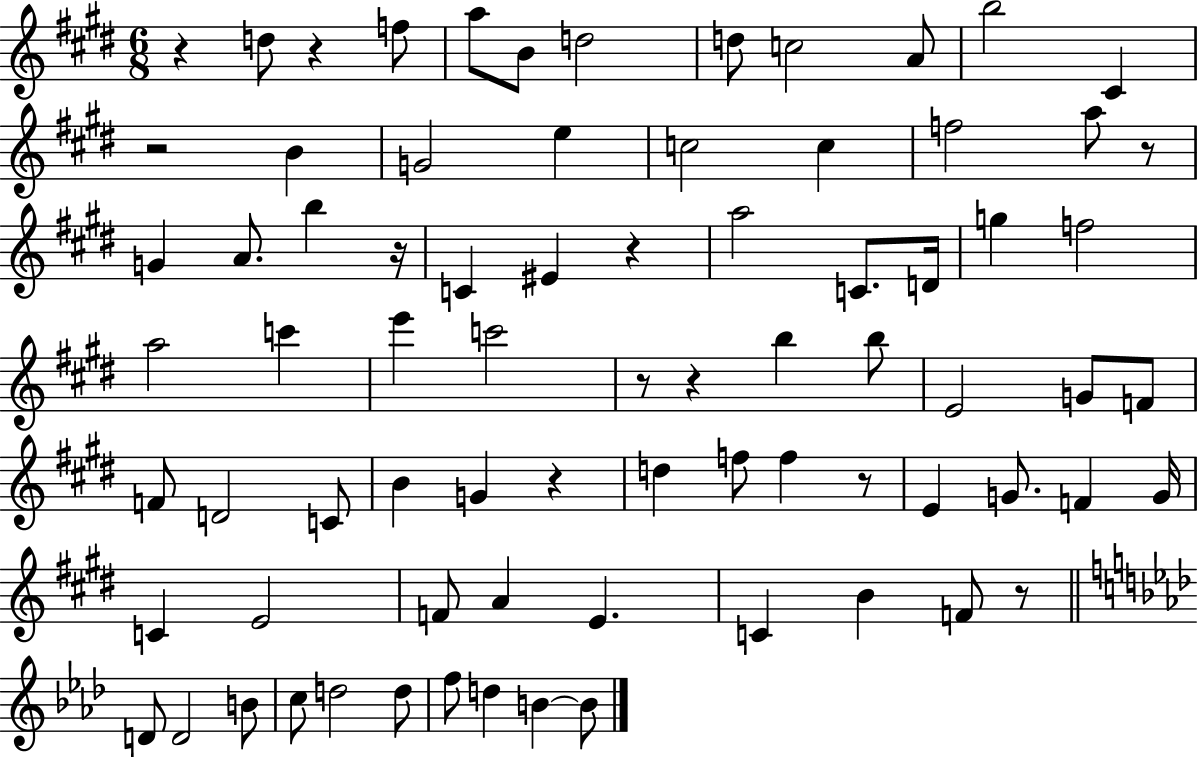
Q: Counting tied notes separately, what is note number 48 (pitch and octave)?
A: G4